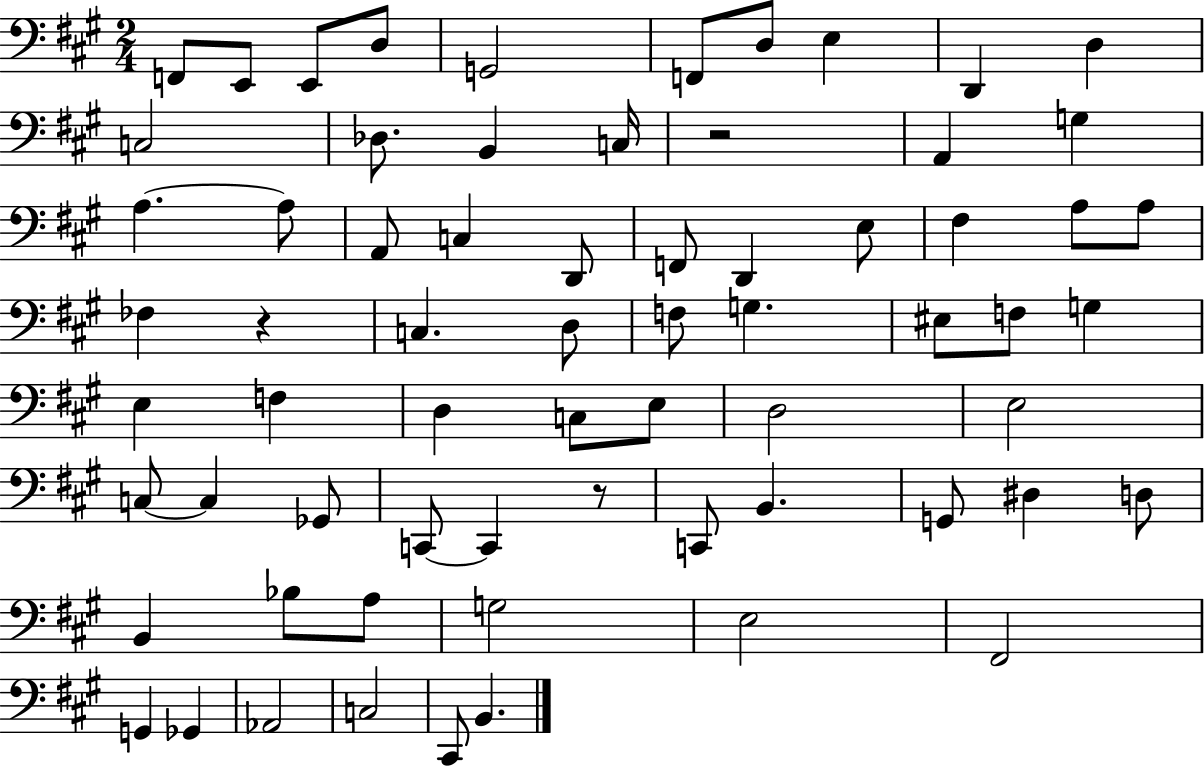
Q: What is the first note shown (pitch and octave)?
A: F2